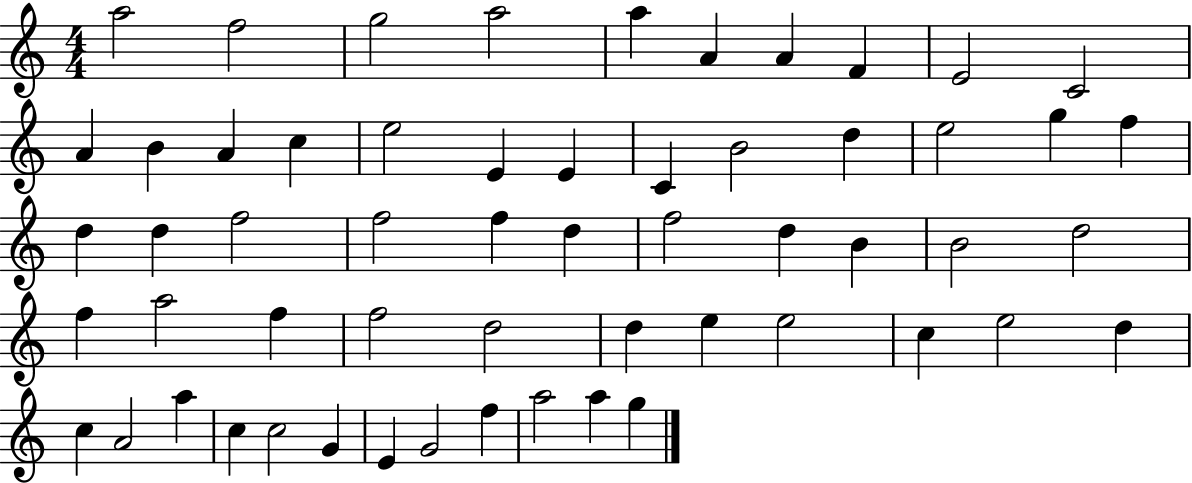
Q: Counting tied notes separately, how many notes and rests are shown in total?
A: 57